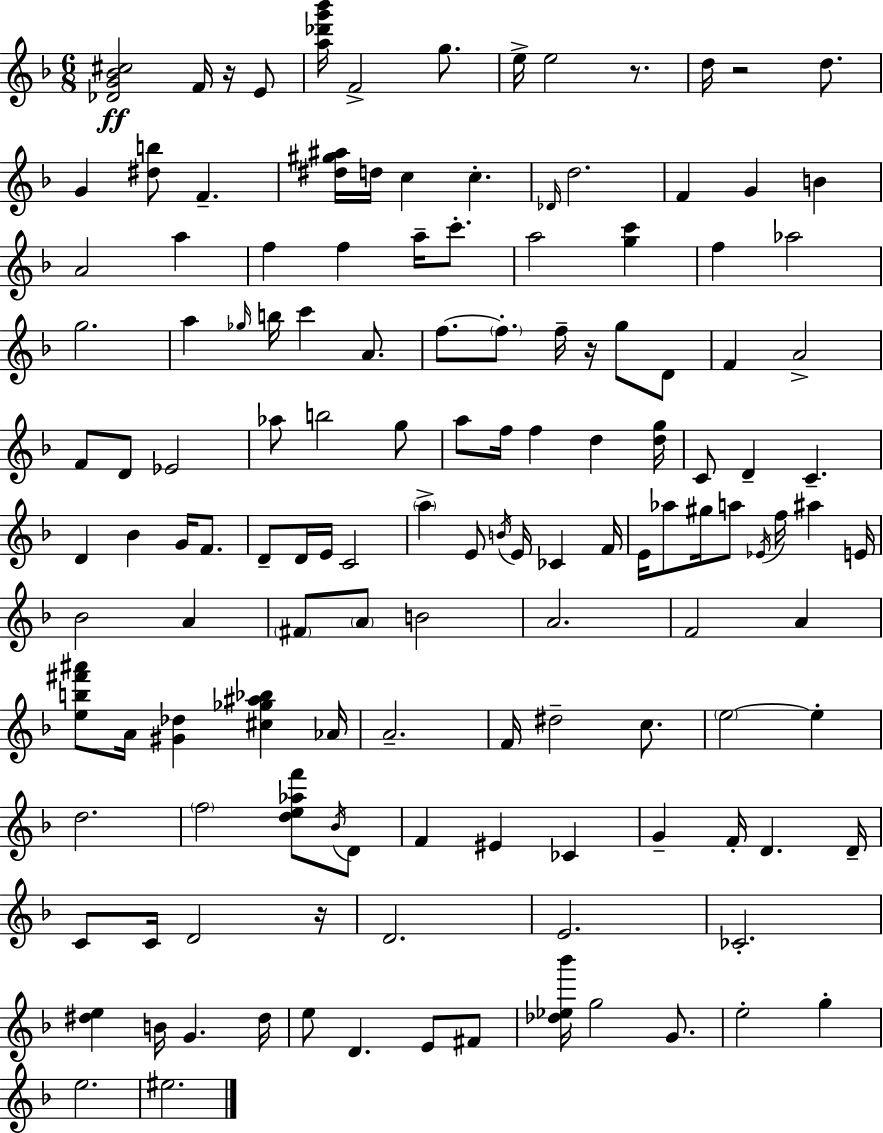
{
  \clef treble
  \numericTimeSignature
  \time 6/8
  \key d \minor
  <des' g' bes' cis''>2\ff f'16 r16 e'8 | <a'' des''' g''' bes'''>16 f'2-> g''8. | e''16-> e''2 r8. | d''16 r2 d''8. | \break g'4 <dis'' b''>8 f'4.-- | <dis'' gis'' ais''>16 d''16 c''4 c''4.-. | \grace { des'16 } d''2. | f'4 g'4 b'4 | \break a'2 a''4 | f''4 f''4 a''16-- c'''8.-. | a''2 <g'' c'''>4 | f''4 aes''2 | \break g''2. | a''4 \grace { ges''16 } b''16 c'''4 a'8. | f''8.~ \parenthesize f''8.-. f''16-- r16 g''8 d'8 | f'4 a'2-> | \break f'8 d'8 ees'2 | aes''8 b''2 g''8 | a''8 f''16 f''4 d''4 <d'' g''>16 | c'8 d'4-- c'4.-- | \break d'4 bes'4 g'16 f'8. | d'8-- d'16 e'16 c'2 | \parenthesize a''4-> e'8 \acciaccatura { b'16 } e'16 ces'4 f'16 | e'16 aes''8 gis''16 a''8 \acciaccatura { ees'16 } f''16 ais''4 e'16 | \break bes'2 a'4 | \parenthesize fis'8 \parenthesize a'8 b'2 | a'2. | f'2 a'4 | \break <e'' b'' fis''' ais'''>8 a'16 <gis' des''>4 <cis'' ges'' ais'' bes''>4 aes'16 | a'2.-- | f'16 dis''2-- c''8. | \parenthesize e''2~ e''4-. | \break d''2. | \parenthesize f''2 <d'' e'' aes'' f'''>8 \acciaccatura { bes'16 } d'8 | f'4 eis'4 ces'4 | g'4-- f'16-. d'4. d'16-- | \break c'8 c'16 d'2 r16 | d'2. | e'2. | ces'2.-. | \break <dis'' e''>4 b'16 g'4. dis''16 | e''8 d'4. e'8 fis'8 | <des'' ees'' bes'''>16 g''2 g'8. | e''2-. g''4-. | \break e''2. | eis''2. | \bar "|."
}